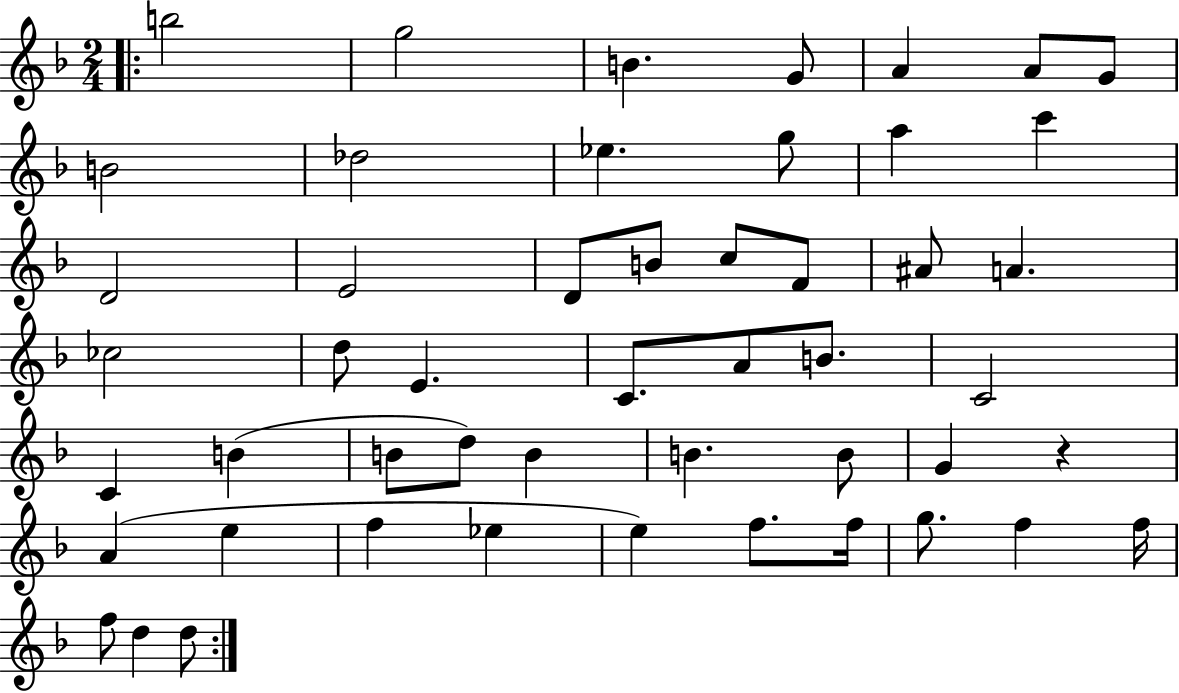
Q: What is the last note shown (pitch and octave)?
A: D5